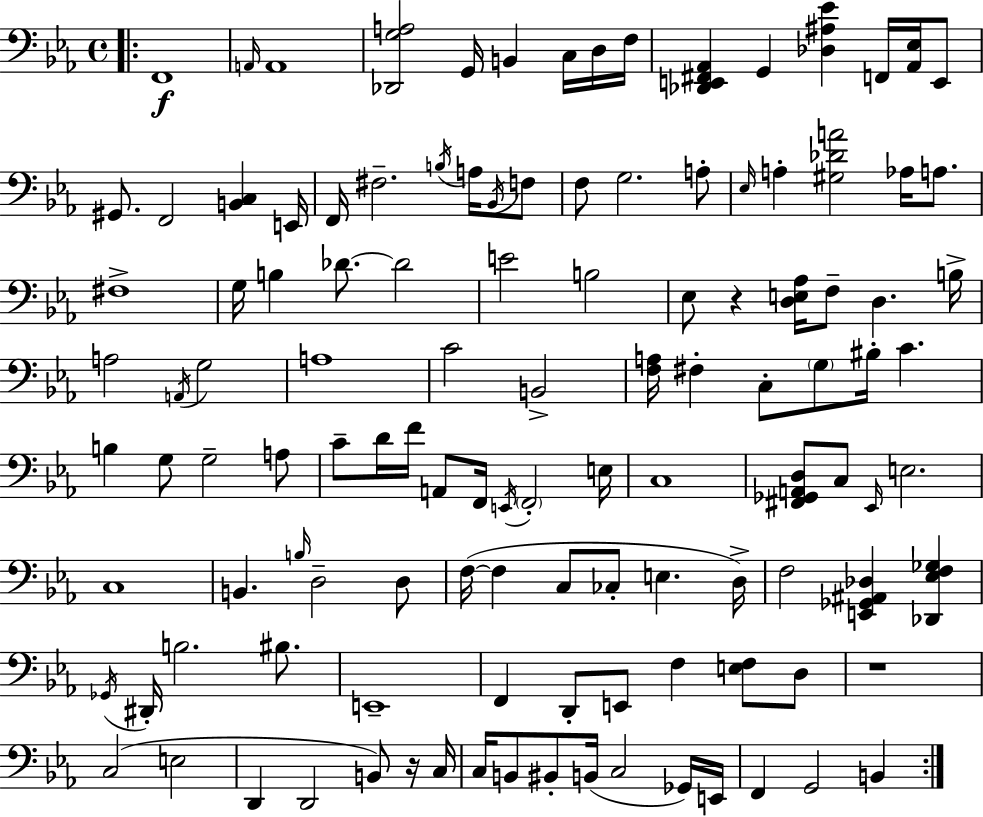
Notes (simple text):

F2/w {A2/s} A2/w [Db2,G3,A3]/h G2/s B2/q C3/s D3/s F3/s [Db2,E2,F#2,Ab2]/q G2/q [Db3,A#3,Eb4]/q F2/s [Ab2,Eb3]/s E2/e G#2/e. F2/h [B2,C3]/q E2/s F2/s F#3/h. {B3/s} A3/s {Bb2/s} F3/e F3/e G3/h. A3/e {Eb3/s} A3/q [G#3,Db4,A4]/h Ab3/s A3/e. F#3/w G3/s B3/q Db4/e. Db4/h E4/h B3/h Eb3/e R/q [D3,E3,Ab3]/s F3/e D3/q. B3/s A3/h {A2/s} G3/h A3/w C4/h B2/h [F3,A3]/s F#3/q C3/e G3/e B#3/s C4/q. B3/q G3/e G3/h A3/e C4/e D4/s F4/s A2/e F2/s {E2/s} F2/h E3/s C3/w [F#2,Gb2,A2,D3]/e C3/e {Eb2/s} E3/h. C3/w B2/q. {B3/s} D3/h D3/e F3/s F3/q C3/e Cb3/e E3/q. D3/s F3/h [E2,Gb2,A#2,Db3]/q [Db2,Eb3,F3,Gb3]/q {Gb2/s} D#2/s B3/h. B#3/e. E2/w F2/q D2/e E2/e F3/q [E3,F3]/e D3/e R/w C3/h E3/h D2/q D2/h B2/e R/s C3/s C3/s B2/e B#2/e B2/s C3/h Gb2/s E2/s F2/q G2/h B2/q